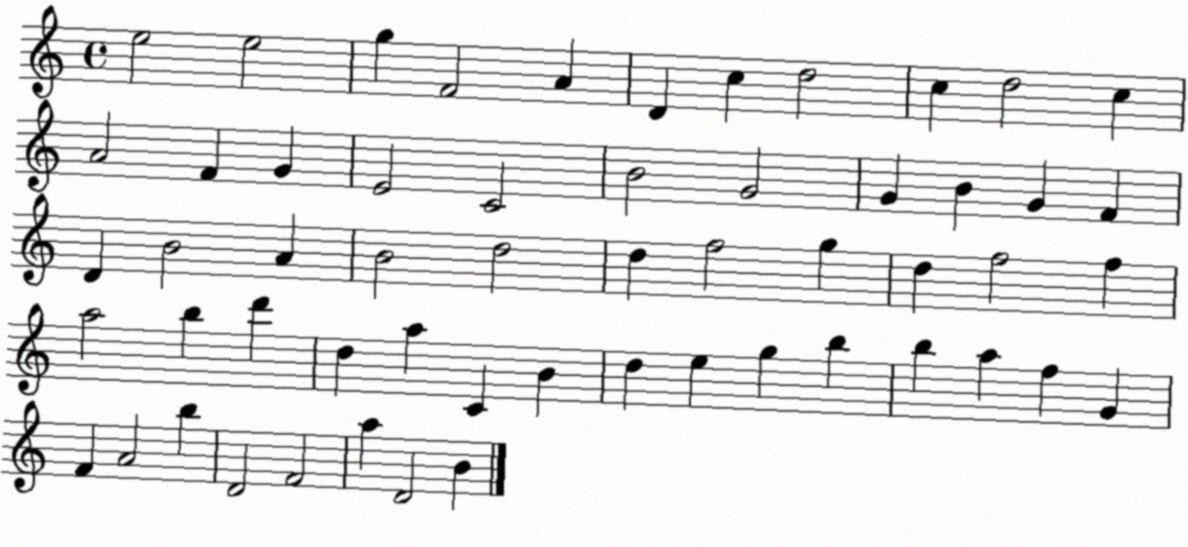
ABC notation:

X:1
T:
M:C
L:1/8
K:C
e4 e4 | g2 F4 A2 | D2 c2 d4 | c2 d4 c2 |
A4 F2 G2 | E4 C4 | B4 G4 | G2 B2 G2 F2 |
D2 B4 A2 | B4 d4 | d2 f4 g2 | d2 f4 f2 |
a4 b2 d'2 | d2 a2 C2 B2 | d2 e2 g2 b2 | b2 a2 f2 G2 |
F2 A4 b2 | D4 F4 | a2 D4 B2 |]